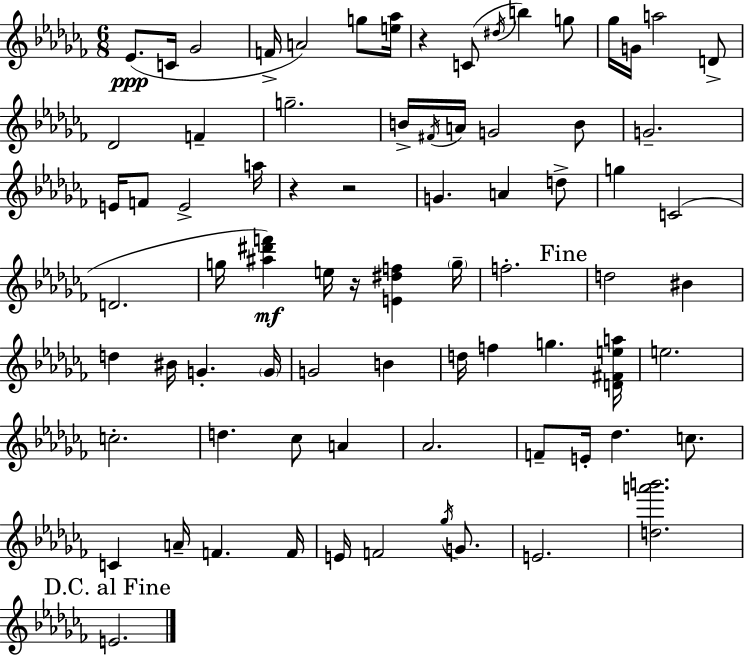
Eb4/e. C4/s Gb4/h F4/s A4/h G5/e [E5,Ab5]/s R/q C4/e {D#5/s} B5/q G5/e Gb5/s G4/s A5/h D4/e Db4/h F4/q G5/h. B4/s {F#4/s} A4/s G4/h B4/e G4/h. E4/s F4/e E4/h A5/s R/q R/h G4/q. A4/q D5/e G5/q C4/h D4/h. G5/s [A#5,D#6,F6]/q E5/s R/s [E4,D#5,F5]/q G5/s F5/h. D5/h B#4/q D5/q B#4/s G4/q. G4/s G4/h B4/q D5/s F5/q G5/q. [D4,F#4,E5,A5]/s E5/h. C5/h. D5/q. Cb5/e A4/q Ab4/h. F4/e E4/s Db5/q. C5/e. C4/q A4/s F4/q. F4/s E4/s F4/h {Gb5/s} G4/e. E4/h. [D5,A6,B6]/h. E4/h.